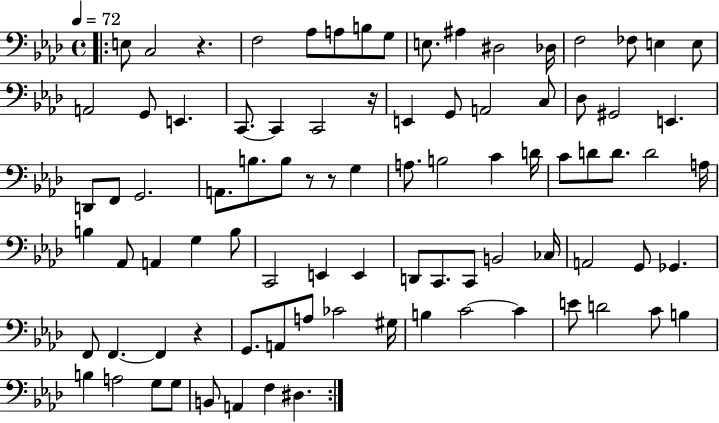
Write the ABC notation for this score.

X:1
T:
M:C
L:1/8
Q:1/4=72
K:Ab clef=bass
|: =E, C,4 z3 | F,4 A, =A, =B, G, | =E,3/2 ^A,2 ^D,4 _D,/2 | F,4 _F, =E,2 =E, |
=A,,4 G,, =E,,3 | C,,3/2- C,,2 C,,4 z/2 | =E,,2 G,, =A,,4 C, | D, ^G,,4 =E,,3 |
=D,, F,, G,,6 | =A,,3/2 =B,3/2 =B, z z G,2 | =A,3/2 =B,4 C2 =D/2 | C =D =D3/2 =D4 =A,/2 |
=B,2 A,, =A,,2 G,2 =B, | C,,4 =E,,2 =E,,2 | =D,, C,,3/2 C,, =B,,4 _C,/2 | =A,,4 G,, _G,,3 |
F,, F,,3- F,,2 z2 | G,,3/2 =A,, =A, _C4 ^G,/2 | =B,2 C4- C2 | =E =D4 C =B,2 |
=B,2 =A,4 G, G, | =B,, =A,,2 F,2 ^D,3 :|